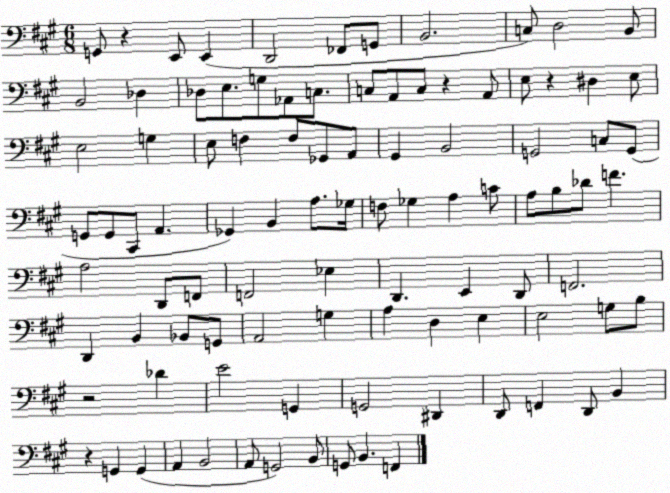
X:1
T:
M:6/8
L:1/8
K:A clef=bass
=G,, z2 E,, (E,,2 | D,,4 _F,, =G,, | B,,6 | =C,) D,4 B,, |
B,,4 _D,2 | _D, E,3/2 =G, _A,, =C,3/2 | =C, A,, =C, z2 A,, | E, z2 ^D,2 E, |
E,4 =G,2 | E, =F,2 =F, _G,, A,, | G,,2 B,,4 | =G,,4 =C, (=G,, |
=G,, =G,, C,, A,,3 | _G,,2) B,,2 A,3/2 _G,/2 | =F, _G,2 A,2 =C | A, B, _D =F3 |
A,4 D,, =F,, | =F,,4 _E,2 | D,,3 E,,2 D,, | =F,,6 |
D,,2 B,,2 _B,, =G,, | A,,4 =G,2 | A,2 D,2 E,2 | E,4 =G, B, |
z4 _D2 | E4 =G,,2 | =G,,4 ^D,,2 | D,, =F,,2 D,, B,,2 |
z2 =G,,2 (=G,,2 | A,,2 B,,4 | A,, =G,,4) B,, | =G,, B,,3 =F,,2 |]